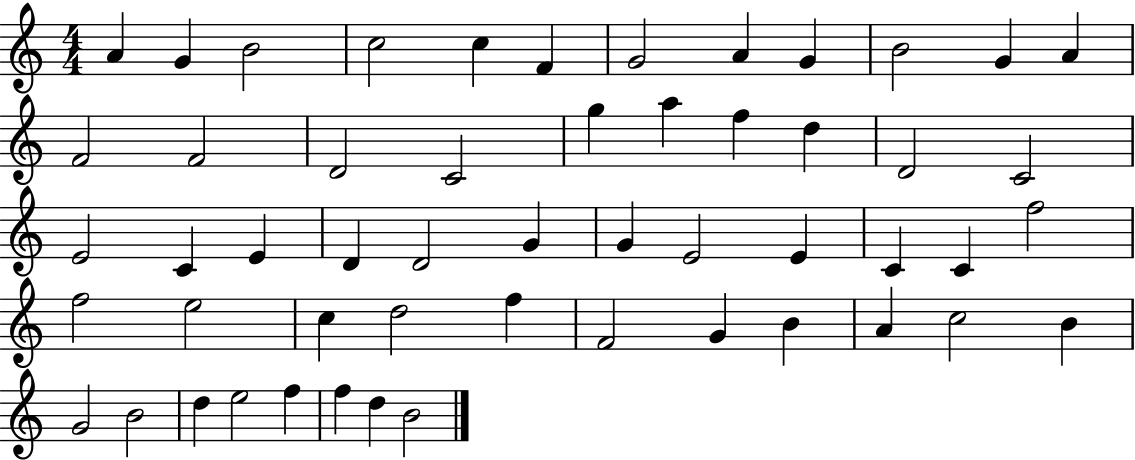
A4/q G4/q B4/h C5/h C5/q F4/q G4/h A4/q G4/q B4/h G4/q A4/q F4/h F4/h D4/h C4/h G5/q A5/q F5/q D5/q D4/h C4/h E4/h C4/q E4/q D4/q D4/h G4/q G4/q E4/h E4/q C4/q C4/q F5/h F5/h E5/h C5/q D5/h F5/q F4/h G4/q B4/q A4/q C5/h B4/q G4/h B4/h D5/q E5/h F5/q F5/q D5/q B4/h